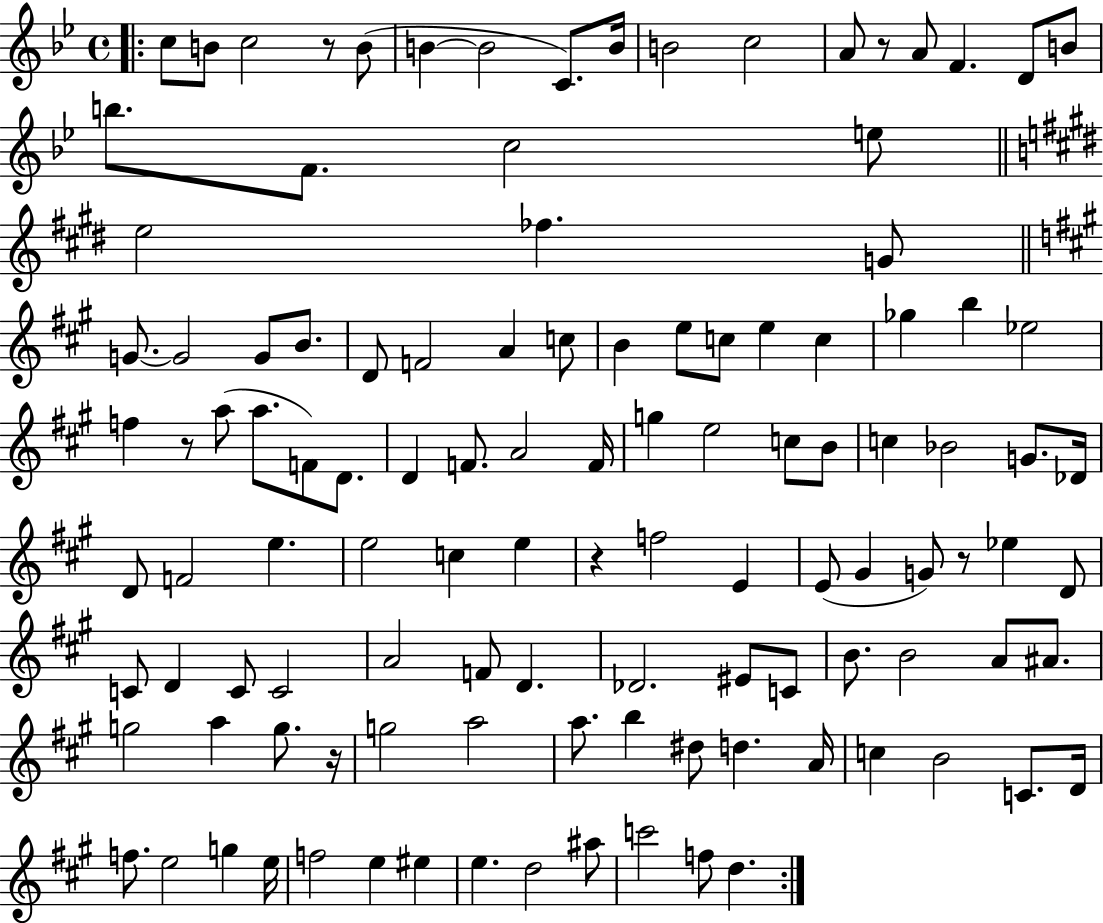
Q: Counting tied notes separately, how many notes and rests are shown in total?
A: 115